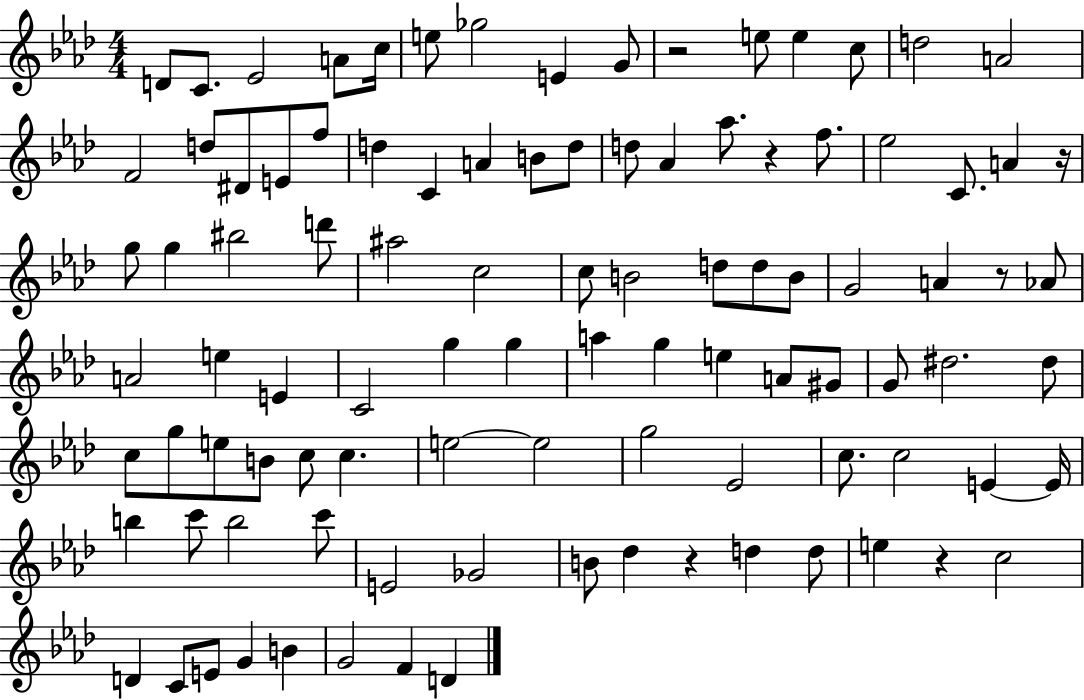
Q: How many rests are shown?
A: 6